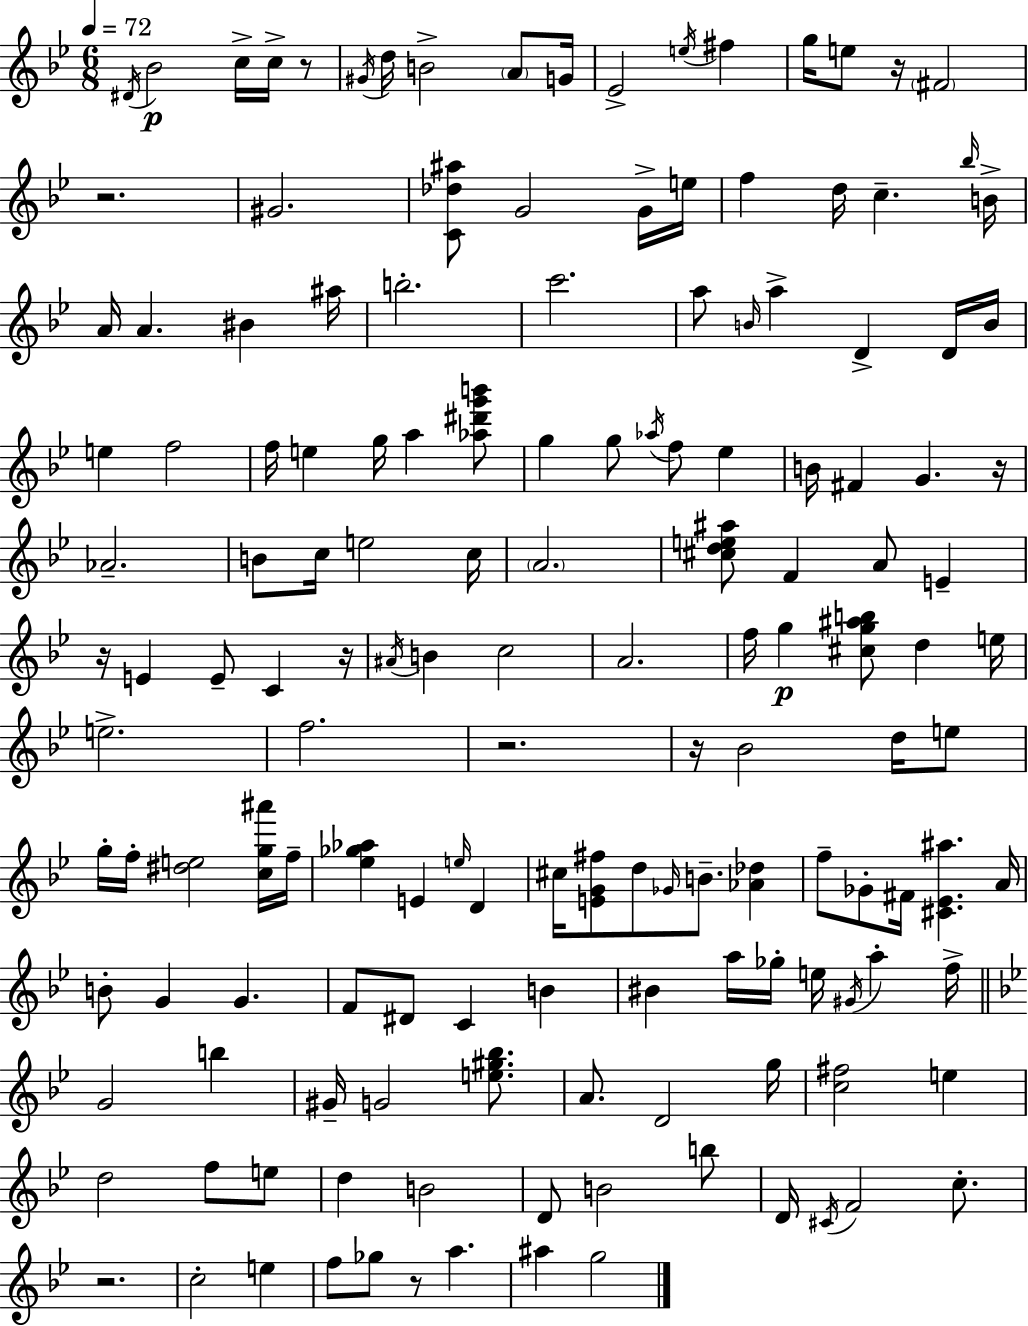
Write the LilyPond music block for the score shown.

{
  \clef treble
  \numericTimeSignature
  \time 6/8
  \key g \minor
  \tempo 4 = 72
  \acciaccatura { dis'16 }\p bes'2 c''16-> c''16-> r8 | \acciaccatura { gis'16 } d''16 b'2-> \parenthesize a'8 g'16 | ees'2-> \acciaccatura { e''16 } fis''4 | g''16 e''8 r16 \parenthesize fis'2 | \break r2. | gis'2. | <c' des'' ais''>8 g'2 g'16-> e''16 | f''4 d''16 c''4.-- \grace { bes''16 } b'16-> | \break a'16 a'4. bis'4 ais''16 | b''2.-. | c'''2. | a''8 \grace { b'16 } a''4-> d'4-> d'16 b'16 | \break e''4 f''2 | f''16 e''4 g''16 a''4 <aes'' dis''' g''' b'''>8 | g''4 g''8 \acciaccatura { aes''16 } f''8 ees''4 | b'16 fis'4 g'4. r16 | \break aes'2.-- | b'8 c''16 e''2 c''16 | \parenthesize a'2. | <cis'' d'' e'' ais''>8 f'4 a'8 e'4-- | \break r16 e'4 e'8-- c'4 r16 | \acciaccatura { ais'16 } b'4 c''2 | a'2. | f''16 g''4\p <cis'' g'' ais'' b''>8 d''4 e''16 | \break e''2.-> | f''2. | r2. | r16 bes'2 d''16 e''8 | \break g''16-. f''16-. <dis'' e''>2 <c'' g'' ais'''>16 f''16-- | <ees'' ges'' aes''>4 e'4 \grace { e''16 } d'4 | cis''16 <e' g' fis''>8 d''8 \grace { ges'16 } b'8.-- <aes' des''>4 | f''8-- ges'8-. fis'16 <cis' ees' ais''>4. a'16 | \break b'8-. g'4 g'4. | f'8 dis'8 c'4 b'4 | bis'4 a''16 ges''16-. e''16 \acciaccatura { gis'16 } a''4-. f''16-> | \bar "||" \break \key g \minor g'2 b''4 | gis'16-- g'2 <e'' gis'' bes''>8. | a'8. d'2 g''16 | <c'' fis''>2 e''4 | \break d''2 f''8 e''8 | d''4 b'2 | d'8 b'2 b''8 | d'16 \acciaccatura { cis'16 } f'2 c''8.-. | \break r2. | c''2-. e''4 | f''8 ges''8 r8 a''4. | ais''4 g''2 | \break \bar "|."
}